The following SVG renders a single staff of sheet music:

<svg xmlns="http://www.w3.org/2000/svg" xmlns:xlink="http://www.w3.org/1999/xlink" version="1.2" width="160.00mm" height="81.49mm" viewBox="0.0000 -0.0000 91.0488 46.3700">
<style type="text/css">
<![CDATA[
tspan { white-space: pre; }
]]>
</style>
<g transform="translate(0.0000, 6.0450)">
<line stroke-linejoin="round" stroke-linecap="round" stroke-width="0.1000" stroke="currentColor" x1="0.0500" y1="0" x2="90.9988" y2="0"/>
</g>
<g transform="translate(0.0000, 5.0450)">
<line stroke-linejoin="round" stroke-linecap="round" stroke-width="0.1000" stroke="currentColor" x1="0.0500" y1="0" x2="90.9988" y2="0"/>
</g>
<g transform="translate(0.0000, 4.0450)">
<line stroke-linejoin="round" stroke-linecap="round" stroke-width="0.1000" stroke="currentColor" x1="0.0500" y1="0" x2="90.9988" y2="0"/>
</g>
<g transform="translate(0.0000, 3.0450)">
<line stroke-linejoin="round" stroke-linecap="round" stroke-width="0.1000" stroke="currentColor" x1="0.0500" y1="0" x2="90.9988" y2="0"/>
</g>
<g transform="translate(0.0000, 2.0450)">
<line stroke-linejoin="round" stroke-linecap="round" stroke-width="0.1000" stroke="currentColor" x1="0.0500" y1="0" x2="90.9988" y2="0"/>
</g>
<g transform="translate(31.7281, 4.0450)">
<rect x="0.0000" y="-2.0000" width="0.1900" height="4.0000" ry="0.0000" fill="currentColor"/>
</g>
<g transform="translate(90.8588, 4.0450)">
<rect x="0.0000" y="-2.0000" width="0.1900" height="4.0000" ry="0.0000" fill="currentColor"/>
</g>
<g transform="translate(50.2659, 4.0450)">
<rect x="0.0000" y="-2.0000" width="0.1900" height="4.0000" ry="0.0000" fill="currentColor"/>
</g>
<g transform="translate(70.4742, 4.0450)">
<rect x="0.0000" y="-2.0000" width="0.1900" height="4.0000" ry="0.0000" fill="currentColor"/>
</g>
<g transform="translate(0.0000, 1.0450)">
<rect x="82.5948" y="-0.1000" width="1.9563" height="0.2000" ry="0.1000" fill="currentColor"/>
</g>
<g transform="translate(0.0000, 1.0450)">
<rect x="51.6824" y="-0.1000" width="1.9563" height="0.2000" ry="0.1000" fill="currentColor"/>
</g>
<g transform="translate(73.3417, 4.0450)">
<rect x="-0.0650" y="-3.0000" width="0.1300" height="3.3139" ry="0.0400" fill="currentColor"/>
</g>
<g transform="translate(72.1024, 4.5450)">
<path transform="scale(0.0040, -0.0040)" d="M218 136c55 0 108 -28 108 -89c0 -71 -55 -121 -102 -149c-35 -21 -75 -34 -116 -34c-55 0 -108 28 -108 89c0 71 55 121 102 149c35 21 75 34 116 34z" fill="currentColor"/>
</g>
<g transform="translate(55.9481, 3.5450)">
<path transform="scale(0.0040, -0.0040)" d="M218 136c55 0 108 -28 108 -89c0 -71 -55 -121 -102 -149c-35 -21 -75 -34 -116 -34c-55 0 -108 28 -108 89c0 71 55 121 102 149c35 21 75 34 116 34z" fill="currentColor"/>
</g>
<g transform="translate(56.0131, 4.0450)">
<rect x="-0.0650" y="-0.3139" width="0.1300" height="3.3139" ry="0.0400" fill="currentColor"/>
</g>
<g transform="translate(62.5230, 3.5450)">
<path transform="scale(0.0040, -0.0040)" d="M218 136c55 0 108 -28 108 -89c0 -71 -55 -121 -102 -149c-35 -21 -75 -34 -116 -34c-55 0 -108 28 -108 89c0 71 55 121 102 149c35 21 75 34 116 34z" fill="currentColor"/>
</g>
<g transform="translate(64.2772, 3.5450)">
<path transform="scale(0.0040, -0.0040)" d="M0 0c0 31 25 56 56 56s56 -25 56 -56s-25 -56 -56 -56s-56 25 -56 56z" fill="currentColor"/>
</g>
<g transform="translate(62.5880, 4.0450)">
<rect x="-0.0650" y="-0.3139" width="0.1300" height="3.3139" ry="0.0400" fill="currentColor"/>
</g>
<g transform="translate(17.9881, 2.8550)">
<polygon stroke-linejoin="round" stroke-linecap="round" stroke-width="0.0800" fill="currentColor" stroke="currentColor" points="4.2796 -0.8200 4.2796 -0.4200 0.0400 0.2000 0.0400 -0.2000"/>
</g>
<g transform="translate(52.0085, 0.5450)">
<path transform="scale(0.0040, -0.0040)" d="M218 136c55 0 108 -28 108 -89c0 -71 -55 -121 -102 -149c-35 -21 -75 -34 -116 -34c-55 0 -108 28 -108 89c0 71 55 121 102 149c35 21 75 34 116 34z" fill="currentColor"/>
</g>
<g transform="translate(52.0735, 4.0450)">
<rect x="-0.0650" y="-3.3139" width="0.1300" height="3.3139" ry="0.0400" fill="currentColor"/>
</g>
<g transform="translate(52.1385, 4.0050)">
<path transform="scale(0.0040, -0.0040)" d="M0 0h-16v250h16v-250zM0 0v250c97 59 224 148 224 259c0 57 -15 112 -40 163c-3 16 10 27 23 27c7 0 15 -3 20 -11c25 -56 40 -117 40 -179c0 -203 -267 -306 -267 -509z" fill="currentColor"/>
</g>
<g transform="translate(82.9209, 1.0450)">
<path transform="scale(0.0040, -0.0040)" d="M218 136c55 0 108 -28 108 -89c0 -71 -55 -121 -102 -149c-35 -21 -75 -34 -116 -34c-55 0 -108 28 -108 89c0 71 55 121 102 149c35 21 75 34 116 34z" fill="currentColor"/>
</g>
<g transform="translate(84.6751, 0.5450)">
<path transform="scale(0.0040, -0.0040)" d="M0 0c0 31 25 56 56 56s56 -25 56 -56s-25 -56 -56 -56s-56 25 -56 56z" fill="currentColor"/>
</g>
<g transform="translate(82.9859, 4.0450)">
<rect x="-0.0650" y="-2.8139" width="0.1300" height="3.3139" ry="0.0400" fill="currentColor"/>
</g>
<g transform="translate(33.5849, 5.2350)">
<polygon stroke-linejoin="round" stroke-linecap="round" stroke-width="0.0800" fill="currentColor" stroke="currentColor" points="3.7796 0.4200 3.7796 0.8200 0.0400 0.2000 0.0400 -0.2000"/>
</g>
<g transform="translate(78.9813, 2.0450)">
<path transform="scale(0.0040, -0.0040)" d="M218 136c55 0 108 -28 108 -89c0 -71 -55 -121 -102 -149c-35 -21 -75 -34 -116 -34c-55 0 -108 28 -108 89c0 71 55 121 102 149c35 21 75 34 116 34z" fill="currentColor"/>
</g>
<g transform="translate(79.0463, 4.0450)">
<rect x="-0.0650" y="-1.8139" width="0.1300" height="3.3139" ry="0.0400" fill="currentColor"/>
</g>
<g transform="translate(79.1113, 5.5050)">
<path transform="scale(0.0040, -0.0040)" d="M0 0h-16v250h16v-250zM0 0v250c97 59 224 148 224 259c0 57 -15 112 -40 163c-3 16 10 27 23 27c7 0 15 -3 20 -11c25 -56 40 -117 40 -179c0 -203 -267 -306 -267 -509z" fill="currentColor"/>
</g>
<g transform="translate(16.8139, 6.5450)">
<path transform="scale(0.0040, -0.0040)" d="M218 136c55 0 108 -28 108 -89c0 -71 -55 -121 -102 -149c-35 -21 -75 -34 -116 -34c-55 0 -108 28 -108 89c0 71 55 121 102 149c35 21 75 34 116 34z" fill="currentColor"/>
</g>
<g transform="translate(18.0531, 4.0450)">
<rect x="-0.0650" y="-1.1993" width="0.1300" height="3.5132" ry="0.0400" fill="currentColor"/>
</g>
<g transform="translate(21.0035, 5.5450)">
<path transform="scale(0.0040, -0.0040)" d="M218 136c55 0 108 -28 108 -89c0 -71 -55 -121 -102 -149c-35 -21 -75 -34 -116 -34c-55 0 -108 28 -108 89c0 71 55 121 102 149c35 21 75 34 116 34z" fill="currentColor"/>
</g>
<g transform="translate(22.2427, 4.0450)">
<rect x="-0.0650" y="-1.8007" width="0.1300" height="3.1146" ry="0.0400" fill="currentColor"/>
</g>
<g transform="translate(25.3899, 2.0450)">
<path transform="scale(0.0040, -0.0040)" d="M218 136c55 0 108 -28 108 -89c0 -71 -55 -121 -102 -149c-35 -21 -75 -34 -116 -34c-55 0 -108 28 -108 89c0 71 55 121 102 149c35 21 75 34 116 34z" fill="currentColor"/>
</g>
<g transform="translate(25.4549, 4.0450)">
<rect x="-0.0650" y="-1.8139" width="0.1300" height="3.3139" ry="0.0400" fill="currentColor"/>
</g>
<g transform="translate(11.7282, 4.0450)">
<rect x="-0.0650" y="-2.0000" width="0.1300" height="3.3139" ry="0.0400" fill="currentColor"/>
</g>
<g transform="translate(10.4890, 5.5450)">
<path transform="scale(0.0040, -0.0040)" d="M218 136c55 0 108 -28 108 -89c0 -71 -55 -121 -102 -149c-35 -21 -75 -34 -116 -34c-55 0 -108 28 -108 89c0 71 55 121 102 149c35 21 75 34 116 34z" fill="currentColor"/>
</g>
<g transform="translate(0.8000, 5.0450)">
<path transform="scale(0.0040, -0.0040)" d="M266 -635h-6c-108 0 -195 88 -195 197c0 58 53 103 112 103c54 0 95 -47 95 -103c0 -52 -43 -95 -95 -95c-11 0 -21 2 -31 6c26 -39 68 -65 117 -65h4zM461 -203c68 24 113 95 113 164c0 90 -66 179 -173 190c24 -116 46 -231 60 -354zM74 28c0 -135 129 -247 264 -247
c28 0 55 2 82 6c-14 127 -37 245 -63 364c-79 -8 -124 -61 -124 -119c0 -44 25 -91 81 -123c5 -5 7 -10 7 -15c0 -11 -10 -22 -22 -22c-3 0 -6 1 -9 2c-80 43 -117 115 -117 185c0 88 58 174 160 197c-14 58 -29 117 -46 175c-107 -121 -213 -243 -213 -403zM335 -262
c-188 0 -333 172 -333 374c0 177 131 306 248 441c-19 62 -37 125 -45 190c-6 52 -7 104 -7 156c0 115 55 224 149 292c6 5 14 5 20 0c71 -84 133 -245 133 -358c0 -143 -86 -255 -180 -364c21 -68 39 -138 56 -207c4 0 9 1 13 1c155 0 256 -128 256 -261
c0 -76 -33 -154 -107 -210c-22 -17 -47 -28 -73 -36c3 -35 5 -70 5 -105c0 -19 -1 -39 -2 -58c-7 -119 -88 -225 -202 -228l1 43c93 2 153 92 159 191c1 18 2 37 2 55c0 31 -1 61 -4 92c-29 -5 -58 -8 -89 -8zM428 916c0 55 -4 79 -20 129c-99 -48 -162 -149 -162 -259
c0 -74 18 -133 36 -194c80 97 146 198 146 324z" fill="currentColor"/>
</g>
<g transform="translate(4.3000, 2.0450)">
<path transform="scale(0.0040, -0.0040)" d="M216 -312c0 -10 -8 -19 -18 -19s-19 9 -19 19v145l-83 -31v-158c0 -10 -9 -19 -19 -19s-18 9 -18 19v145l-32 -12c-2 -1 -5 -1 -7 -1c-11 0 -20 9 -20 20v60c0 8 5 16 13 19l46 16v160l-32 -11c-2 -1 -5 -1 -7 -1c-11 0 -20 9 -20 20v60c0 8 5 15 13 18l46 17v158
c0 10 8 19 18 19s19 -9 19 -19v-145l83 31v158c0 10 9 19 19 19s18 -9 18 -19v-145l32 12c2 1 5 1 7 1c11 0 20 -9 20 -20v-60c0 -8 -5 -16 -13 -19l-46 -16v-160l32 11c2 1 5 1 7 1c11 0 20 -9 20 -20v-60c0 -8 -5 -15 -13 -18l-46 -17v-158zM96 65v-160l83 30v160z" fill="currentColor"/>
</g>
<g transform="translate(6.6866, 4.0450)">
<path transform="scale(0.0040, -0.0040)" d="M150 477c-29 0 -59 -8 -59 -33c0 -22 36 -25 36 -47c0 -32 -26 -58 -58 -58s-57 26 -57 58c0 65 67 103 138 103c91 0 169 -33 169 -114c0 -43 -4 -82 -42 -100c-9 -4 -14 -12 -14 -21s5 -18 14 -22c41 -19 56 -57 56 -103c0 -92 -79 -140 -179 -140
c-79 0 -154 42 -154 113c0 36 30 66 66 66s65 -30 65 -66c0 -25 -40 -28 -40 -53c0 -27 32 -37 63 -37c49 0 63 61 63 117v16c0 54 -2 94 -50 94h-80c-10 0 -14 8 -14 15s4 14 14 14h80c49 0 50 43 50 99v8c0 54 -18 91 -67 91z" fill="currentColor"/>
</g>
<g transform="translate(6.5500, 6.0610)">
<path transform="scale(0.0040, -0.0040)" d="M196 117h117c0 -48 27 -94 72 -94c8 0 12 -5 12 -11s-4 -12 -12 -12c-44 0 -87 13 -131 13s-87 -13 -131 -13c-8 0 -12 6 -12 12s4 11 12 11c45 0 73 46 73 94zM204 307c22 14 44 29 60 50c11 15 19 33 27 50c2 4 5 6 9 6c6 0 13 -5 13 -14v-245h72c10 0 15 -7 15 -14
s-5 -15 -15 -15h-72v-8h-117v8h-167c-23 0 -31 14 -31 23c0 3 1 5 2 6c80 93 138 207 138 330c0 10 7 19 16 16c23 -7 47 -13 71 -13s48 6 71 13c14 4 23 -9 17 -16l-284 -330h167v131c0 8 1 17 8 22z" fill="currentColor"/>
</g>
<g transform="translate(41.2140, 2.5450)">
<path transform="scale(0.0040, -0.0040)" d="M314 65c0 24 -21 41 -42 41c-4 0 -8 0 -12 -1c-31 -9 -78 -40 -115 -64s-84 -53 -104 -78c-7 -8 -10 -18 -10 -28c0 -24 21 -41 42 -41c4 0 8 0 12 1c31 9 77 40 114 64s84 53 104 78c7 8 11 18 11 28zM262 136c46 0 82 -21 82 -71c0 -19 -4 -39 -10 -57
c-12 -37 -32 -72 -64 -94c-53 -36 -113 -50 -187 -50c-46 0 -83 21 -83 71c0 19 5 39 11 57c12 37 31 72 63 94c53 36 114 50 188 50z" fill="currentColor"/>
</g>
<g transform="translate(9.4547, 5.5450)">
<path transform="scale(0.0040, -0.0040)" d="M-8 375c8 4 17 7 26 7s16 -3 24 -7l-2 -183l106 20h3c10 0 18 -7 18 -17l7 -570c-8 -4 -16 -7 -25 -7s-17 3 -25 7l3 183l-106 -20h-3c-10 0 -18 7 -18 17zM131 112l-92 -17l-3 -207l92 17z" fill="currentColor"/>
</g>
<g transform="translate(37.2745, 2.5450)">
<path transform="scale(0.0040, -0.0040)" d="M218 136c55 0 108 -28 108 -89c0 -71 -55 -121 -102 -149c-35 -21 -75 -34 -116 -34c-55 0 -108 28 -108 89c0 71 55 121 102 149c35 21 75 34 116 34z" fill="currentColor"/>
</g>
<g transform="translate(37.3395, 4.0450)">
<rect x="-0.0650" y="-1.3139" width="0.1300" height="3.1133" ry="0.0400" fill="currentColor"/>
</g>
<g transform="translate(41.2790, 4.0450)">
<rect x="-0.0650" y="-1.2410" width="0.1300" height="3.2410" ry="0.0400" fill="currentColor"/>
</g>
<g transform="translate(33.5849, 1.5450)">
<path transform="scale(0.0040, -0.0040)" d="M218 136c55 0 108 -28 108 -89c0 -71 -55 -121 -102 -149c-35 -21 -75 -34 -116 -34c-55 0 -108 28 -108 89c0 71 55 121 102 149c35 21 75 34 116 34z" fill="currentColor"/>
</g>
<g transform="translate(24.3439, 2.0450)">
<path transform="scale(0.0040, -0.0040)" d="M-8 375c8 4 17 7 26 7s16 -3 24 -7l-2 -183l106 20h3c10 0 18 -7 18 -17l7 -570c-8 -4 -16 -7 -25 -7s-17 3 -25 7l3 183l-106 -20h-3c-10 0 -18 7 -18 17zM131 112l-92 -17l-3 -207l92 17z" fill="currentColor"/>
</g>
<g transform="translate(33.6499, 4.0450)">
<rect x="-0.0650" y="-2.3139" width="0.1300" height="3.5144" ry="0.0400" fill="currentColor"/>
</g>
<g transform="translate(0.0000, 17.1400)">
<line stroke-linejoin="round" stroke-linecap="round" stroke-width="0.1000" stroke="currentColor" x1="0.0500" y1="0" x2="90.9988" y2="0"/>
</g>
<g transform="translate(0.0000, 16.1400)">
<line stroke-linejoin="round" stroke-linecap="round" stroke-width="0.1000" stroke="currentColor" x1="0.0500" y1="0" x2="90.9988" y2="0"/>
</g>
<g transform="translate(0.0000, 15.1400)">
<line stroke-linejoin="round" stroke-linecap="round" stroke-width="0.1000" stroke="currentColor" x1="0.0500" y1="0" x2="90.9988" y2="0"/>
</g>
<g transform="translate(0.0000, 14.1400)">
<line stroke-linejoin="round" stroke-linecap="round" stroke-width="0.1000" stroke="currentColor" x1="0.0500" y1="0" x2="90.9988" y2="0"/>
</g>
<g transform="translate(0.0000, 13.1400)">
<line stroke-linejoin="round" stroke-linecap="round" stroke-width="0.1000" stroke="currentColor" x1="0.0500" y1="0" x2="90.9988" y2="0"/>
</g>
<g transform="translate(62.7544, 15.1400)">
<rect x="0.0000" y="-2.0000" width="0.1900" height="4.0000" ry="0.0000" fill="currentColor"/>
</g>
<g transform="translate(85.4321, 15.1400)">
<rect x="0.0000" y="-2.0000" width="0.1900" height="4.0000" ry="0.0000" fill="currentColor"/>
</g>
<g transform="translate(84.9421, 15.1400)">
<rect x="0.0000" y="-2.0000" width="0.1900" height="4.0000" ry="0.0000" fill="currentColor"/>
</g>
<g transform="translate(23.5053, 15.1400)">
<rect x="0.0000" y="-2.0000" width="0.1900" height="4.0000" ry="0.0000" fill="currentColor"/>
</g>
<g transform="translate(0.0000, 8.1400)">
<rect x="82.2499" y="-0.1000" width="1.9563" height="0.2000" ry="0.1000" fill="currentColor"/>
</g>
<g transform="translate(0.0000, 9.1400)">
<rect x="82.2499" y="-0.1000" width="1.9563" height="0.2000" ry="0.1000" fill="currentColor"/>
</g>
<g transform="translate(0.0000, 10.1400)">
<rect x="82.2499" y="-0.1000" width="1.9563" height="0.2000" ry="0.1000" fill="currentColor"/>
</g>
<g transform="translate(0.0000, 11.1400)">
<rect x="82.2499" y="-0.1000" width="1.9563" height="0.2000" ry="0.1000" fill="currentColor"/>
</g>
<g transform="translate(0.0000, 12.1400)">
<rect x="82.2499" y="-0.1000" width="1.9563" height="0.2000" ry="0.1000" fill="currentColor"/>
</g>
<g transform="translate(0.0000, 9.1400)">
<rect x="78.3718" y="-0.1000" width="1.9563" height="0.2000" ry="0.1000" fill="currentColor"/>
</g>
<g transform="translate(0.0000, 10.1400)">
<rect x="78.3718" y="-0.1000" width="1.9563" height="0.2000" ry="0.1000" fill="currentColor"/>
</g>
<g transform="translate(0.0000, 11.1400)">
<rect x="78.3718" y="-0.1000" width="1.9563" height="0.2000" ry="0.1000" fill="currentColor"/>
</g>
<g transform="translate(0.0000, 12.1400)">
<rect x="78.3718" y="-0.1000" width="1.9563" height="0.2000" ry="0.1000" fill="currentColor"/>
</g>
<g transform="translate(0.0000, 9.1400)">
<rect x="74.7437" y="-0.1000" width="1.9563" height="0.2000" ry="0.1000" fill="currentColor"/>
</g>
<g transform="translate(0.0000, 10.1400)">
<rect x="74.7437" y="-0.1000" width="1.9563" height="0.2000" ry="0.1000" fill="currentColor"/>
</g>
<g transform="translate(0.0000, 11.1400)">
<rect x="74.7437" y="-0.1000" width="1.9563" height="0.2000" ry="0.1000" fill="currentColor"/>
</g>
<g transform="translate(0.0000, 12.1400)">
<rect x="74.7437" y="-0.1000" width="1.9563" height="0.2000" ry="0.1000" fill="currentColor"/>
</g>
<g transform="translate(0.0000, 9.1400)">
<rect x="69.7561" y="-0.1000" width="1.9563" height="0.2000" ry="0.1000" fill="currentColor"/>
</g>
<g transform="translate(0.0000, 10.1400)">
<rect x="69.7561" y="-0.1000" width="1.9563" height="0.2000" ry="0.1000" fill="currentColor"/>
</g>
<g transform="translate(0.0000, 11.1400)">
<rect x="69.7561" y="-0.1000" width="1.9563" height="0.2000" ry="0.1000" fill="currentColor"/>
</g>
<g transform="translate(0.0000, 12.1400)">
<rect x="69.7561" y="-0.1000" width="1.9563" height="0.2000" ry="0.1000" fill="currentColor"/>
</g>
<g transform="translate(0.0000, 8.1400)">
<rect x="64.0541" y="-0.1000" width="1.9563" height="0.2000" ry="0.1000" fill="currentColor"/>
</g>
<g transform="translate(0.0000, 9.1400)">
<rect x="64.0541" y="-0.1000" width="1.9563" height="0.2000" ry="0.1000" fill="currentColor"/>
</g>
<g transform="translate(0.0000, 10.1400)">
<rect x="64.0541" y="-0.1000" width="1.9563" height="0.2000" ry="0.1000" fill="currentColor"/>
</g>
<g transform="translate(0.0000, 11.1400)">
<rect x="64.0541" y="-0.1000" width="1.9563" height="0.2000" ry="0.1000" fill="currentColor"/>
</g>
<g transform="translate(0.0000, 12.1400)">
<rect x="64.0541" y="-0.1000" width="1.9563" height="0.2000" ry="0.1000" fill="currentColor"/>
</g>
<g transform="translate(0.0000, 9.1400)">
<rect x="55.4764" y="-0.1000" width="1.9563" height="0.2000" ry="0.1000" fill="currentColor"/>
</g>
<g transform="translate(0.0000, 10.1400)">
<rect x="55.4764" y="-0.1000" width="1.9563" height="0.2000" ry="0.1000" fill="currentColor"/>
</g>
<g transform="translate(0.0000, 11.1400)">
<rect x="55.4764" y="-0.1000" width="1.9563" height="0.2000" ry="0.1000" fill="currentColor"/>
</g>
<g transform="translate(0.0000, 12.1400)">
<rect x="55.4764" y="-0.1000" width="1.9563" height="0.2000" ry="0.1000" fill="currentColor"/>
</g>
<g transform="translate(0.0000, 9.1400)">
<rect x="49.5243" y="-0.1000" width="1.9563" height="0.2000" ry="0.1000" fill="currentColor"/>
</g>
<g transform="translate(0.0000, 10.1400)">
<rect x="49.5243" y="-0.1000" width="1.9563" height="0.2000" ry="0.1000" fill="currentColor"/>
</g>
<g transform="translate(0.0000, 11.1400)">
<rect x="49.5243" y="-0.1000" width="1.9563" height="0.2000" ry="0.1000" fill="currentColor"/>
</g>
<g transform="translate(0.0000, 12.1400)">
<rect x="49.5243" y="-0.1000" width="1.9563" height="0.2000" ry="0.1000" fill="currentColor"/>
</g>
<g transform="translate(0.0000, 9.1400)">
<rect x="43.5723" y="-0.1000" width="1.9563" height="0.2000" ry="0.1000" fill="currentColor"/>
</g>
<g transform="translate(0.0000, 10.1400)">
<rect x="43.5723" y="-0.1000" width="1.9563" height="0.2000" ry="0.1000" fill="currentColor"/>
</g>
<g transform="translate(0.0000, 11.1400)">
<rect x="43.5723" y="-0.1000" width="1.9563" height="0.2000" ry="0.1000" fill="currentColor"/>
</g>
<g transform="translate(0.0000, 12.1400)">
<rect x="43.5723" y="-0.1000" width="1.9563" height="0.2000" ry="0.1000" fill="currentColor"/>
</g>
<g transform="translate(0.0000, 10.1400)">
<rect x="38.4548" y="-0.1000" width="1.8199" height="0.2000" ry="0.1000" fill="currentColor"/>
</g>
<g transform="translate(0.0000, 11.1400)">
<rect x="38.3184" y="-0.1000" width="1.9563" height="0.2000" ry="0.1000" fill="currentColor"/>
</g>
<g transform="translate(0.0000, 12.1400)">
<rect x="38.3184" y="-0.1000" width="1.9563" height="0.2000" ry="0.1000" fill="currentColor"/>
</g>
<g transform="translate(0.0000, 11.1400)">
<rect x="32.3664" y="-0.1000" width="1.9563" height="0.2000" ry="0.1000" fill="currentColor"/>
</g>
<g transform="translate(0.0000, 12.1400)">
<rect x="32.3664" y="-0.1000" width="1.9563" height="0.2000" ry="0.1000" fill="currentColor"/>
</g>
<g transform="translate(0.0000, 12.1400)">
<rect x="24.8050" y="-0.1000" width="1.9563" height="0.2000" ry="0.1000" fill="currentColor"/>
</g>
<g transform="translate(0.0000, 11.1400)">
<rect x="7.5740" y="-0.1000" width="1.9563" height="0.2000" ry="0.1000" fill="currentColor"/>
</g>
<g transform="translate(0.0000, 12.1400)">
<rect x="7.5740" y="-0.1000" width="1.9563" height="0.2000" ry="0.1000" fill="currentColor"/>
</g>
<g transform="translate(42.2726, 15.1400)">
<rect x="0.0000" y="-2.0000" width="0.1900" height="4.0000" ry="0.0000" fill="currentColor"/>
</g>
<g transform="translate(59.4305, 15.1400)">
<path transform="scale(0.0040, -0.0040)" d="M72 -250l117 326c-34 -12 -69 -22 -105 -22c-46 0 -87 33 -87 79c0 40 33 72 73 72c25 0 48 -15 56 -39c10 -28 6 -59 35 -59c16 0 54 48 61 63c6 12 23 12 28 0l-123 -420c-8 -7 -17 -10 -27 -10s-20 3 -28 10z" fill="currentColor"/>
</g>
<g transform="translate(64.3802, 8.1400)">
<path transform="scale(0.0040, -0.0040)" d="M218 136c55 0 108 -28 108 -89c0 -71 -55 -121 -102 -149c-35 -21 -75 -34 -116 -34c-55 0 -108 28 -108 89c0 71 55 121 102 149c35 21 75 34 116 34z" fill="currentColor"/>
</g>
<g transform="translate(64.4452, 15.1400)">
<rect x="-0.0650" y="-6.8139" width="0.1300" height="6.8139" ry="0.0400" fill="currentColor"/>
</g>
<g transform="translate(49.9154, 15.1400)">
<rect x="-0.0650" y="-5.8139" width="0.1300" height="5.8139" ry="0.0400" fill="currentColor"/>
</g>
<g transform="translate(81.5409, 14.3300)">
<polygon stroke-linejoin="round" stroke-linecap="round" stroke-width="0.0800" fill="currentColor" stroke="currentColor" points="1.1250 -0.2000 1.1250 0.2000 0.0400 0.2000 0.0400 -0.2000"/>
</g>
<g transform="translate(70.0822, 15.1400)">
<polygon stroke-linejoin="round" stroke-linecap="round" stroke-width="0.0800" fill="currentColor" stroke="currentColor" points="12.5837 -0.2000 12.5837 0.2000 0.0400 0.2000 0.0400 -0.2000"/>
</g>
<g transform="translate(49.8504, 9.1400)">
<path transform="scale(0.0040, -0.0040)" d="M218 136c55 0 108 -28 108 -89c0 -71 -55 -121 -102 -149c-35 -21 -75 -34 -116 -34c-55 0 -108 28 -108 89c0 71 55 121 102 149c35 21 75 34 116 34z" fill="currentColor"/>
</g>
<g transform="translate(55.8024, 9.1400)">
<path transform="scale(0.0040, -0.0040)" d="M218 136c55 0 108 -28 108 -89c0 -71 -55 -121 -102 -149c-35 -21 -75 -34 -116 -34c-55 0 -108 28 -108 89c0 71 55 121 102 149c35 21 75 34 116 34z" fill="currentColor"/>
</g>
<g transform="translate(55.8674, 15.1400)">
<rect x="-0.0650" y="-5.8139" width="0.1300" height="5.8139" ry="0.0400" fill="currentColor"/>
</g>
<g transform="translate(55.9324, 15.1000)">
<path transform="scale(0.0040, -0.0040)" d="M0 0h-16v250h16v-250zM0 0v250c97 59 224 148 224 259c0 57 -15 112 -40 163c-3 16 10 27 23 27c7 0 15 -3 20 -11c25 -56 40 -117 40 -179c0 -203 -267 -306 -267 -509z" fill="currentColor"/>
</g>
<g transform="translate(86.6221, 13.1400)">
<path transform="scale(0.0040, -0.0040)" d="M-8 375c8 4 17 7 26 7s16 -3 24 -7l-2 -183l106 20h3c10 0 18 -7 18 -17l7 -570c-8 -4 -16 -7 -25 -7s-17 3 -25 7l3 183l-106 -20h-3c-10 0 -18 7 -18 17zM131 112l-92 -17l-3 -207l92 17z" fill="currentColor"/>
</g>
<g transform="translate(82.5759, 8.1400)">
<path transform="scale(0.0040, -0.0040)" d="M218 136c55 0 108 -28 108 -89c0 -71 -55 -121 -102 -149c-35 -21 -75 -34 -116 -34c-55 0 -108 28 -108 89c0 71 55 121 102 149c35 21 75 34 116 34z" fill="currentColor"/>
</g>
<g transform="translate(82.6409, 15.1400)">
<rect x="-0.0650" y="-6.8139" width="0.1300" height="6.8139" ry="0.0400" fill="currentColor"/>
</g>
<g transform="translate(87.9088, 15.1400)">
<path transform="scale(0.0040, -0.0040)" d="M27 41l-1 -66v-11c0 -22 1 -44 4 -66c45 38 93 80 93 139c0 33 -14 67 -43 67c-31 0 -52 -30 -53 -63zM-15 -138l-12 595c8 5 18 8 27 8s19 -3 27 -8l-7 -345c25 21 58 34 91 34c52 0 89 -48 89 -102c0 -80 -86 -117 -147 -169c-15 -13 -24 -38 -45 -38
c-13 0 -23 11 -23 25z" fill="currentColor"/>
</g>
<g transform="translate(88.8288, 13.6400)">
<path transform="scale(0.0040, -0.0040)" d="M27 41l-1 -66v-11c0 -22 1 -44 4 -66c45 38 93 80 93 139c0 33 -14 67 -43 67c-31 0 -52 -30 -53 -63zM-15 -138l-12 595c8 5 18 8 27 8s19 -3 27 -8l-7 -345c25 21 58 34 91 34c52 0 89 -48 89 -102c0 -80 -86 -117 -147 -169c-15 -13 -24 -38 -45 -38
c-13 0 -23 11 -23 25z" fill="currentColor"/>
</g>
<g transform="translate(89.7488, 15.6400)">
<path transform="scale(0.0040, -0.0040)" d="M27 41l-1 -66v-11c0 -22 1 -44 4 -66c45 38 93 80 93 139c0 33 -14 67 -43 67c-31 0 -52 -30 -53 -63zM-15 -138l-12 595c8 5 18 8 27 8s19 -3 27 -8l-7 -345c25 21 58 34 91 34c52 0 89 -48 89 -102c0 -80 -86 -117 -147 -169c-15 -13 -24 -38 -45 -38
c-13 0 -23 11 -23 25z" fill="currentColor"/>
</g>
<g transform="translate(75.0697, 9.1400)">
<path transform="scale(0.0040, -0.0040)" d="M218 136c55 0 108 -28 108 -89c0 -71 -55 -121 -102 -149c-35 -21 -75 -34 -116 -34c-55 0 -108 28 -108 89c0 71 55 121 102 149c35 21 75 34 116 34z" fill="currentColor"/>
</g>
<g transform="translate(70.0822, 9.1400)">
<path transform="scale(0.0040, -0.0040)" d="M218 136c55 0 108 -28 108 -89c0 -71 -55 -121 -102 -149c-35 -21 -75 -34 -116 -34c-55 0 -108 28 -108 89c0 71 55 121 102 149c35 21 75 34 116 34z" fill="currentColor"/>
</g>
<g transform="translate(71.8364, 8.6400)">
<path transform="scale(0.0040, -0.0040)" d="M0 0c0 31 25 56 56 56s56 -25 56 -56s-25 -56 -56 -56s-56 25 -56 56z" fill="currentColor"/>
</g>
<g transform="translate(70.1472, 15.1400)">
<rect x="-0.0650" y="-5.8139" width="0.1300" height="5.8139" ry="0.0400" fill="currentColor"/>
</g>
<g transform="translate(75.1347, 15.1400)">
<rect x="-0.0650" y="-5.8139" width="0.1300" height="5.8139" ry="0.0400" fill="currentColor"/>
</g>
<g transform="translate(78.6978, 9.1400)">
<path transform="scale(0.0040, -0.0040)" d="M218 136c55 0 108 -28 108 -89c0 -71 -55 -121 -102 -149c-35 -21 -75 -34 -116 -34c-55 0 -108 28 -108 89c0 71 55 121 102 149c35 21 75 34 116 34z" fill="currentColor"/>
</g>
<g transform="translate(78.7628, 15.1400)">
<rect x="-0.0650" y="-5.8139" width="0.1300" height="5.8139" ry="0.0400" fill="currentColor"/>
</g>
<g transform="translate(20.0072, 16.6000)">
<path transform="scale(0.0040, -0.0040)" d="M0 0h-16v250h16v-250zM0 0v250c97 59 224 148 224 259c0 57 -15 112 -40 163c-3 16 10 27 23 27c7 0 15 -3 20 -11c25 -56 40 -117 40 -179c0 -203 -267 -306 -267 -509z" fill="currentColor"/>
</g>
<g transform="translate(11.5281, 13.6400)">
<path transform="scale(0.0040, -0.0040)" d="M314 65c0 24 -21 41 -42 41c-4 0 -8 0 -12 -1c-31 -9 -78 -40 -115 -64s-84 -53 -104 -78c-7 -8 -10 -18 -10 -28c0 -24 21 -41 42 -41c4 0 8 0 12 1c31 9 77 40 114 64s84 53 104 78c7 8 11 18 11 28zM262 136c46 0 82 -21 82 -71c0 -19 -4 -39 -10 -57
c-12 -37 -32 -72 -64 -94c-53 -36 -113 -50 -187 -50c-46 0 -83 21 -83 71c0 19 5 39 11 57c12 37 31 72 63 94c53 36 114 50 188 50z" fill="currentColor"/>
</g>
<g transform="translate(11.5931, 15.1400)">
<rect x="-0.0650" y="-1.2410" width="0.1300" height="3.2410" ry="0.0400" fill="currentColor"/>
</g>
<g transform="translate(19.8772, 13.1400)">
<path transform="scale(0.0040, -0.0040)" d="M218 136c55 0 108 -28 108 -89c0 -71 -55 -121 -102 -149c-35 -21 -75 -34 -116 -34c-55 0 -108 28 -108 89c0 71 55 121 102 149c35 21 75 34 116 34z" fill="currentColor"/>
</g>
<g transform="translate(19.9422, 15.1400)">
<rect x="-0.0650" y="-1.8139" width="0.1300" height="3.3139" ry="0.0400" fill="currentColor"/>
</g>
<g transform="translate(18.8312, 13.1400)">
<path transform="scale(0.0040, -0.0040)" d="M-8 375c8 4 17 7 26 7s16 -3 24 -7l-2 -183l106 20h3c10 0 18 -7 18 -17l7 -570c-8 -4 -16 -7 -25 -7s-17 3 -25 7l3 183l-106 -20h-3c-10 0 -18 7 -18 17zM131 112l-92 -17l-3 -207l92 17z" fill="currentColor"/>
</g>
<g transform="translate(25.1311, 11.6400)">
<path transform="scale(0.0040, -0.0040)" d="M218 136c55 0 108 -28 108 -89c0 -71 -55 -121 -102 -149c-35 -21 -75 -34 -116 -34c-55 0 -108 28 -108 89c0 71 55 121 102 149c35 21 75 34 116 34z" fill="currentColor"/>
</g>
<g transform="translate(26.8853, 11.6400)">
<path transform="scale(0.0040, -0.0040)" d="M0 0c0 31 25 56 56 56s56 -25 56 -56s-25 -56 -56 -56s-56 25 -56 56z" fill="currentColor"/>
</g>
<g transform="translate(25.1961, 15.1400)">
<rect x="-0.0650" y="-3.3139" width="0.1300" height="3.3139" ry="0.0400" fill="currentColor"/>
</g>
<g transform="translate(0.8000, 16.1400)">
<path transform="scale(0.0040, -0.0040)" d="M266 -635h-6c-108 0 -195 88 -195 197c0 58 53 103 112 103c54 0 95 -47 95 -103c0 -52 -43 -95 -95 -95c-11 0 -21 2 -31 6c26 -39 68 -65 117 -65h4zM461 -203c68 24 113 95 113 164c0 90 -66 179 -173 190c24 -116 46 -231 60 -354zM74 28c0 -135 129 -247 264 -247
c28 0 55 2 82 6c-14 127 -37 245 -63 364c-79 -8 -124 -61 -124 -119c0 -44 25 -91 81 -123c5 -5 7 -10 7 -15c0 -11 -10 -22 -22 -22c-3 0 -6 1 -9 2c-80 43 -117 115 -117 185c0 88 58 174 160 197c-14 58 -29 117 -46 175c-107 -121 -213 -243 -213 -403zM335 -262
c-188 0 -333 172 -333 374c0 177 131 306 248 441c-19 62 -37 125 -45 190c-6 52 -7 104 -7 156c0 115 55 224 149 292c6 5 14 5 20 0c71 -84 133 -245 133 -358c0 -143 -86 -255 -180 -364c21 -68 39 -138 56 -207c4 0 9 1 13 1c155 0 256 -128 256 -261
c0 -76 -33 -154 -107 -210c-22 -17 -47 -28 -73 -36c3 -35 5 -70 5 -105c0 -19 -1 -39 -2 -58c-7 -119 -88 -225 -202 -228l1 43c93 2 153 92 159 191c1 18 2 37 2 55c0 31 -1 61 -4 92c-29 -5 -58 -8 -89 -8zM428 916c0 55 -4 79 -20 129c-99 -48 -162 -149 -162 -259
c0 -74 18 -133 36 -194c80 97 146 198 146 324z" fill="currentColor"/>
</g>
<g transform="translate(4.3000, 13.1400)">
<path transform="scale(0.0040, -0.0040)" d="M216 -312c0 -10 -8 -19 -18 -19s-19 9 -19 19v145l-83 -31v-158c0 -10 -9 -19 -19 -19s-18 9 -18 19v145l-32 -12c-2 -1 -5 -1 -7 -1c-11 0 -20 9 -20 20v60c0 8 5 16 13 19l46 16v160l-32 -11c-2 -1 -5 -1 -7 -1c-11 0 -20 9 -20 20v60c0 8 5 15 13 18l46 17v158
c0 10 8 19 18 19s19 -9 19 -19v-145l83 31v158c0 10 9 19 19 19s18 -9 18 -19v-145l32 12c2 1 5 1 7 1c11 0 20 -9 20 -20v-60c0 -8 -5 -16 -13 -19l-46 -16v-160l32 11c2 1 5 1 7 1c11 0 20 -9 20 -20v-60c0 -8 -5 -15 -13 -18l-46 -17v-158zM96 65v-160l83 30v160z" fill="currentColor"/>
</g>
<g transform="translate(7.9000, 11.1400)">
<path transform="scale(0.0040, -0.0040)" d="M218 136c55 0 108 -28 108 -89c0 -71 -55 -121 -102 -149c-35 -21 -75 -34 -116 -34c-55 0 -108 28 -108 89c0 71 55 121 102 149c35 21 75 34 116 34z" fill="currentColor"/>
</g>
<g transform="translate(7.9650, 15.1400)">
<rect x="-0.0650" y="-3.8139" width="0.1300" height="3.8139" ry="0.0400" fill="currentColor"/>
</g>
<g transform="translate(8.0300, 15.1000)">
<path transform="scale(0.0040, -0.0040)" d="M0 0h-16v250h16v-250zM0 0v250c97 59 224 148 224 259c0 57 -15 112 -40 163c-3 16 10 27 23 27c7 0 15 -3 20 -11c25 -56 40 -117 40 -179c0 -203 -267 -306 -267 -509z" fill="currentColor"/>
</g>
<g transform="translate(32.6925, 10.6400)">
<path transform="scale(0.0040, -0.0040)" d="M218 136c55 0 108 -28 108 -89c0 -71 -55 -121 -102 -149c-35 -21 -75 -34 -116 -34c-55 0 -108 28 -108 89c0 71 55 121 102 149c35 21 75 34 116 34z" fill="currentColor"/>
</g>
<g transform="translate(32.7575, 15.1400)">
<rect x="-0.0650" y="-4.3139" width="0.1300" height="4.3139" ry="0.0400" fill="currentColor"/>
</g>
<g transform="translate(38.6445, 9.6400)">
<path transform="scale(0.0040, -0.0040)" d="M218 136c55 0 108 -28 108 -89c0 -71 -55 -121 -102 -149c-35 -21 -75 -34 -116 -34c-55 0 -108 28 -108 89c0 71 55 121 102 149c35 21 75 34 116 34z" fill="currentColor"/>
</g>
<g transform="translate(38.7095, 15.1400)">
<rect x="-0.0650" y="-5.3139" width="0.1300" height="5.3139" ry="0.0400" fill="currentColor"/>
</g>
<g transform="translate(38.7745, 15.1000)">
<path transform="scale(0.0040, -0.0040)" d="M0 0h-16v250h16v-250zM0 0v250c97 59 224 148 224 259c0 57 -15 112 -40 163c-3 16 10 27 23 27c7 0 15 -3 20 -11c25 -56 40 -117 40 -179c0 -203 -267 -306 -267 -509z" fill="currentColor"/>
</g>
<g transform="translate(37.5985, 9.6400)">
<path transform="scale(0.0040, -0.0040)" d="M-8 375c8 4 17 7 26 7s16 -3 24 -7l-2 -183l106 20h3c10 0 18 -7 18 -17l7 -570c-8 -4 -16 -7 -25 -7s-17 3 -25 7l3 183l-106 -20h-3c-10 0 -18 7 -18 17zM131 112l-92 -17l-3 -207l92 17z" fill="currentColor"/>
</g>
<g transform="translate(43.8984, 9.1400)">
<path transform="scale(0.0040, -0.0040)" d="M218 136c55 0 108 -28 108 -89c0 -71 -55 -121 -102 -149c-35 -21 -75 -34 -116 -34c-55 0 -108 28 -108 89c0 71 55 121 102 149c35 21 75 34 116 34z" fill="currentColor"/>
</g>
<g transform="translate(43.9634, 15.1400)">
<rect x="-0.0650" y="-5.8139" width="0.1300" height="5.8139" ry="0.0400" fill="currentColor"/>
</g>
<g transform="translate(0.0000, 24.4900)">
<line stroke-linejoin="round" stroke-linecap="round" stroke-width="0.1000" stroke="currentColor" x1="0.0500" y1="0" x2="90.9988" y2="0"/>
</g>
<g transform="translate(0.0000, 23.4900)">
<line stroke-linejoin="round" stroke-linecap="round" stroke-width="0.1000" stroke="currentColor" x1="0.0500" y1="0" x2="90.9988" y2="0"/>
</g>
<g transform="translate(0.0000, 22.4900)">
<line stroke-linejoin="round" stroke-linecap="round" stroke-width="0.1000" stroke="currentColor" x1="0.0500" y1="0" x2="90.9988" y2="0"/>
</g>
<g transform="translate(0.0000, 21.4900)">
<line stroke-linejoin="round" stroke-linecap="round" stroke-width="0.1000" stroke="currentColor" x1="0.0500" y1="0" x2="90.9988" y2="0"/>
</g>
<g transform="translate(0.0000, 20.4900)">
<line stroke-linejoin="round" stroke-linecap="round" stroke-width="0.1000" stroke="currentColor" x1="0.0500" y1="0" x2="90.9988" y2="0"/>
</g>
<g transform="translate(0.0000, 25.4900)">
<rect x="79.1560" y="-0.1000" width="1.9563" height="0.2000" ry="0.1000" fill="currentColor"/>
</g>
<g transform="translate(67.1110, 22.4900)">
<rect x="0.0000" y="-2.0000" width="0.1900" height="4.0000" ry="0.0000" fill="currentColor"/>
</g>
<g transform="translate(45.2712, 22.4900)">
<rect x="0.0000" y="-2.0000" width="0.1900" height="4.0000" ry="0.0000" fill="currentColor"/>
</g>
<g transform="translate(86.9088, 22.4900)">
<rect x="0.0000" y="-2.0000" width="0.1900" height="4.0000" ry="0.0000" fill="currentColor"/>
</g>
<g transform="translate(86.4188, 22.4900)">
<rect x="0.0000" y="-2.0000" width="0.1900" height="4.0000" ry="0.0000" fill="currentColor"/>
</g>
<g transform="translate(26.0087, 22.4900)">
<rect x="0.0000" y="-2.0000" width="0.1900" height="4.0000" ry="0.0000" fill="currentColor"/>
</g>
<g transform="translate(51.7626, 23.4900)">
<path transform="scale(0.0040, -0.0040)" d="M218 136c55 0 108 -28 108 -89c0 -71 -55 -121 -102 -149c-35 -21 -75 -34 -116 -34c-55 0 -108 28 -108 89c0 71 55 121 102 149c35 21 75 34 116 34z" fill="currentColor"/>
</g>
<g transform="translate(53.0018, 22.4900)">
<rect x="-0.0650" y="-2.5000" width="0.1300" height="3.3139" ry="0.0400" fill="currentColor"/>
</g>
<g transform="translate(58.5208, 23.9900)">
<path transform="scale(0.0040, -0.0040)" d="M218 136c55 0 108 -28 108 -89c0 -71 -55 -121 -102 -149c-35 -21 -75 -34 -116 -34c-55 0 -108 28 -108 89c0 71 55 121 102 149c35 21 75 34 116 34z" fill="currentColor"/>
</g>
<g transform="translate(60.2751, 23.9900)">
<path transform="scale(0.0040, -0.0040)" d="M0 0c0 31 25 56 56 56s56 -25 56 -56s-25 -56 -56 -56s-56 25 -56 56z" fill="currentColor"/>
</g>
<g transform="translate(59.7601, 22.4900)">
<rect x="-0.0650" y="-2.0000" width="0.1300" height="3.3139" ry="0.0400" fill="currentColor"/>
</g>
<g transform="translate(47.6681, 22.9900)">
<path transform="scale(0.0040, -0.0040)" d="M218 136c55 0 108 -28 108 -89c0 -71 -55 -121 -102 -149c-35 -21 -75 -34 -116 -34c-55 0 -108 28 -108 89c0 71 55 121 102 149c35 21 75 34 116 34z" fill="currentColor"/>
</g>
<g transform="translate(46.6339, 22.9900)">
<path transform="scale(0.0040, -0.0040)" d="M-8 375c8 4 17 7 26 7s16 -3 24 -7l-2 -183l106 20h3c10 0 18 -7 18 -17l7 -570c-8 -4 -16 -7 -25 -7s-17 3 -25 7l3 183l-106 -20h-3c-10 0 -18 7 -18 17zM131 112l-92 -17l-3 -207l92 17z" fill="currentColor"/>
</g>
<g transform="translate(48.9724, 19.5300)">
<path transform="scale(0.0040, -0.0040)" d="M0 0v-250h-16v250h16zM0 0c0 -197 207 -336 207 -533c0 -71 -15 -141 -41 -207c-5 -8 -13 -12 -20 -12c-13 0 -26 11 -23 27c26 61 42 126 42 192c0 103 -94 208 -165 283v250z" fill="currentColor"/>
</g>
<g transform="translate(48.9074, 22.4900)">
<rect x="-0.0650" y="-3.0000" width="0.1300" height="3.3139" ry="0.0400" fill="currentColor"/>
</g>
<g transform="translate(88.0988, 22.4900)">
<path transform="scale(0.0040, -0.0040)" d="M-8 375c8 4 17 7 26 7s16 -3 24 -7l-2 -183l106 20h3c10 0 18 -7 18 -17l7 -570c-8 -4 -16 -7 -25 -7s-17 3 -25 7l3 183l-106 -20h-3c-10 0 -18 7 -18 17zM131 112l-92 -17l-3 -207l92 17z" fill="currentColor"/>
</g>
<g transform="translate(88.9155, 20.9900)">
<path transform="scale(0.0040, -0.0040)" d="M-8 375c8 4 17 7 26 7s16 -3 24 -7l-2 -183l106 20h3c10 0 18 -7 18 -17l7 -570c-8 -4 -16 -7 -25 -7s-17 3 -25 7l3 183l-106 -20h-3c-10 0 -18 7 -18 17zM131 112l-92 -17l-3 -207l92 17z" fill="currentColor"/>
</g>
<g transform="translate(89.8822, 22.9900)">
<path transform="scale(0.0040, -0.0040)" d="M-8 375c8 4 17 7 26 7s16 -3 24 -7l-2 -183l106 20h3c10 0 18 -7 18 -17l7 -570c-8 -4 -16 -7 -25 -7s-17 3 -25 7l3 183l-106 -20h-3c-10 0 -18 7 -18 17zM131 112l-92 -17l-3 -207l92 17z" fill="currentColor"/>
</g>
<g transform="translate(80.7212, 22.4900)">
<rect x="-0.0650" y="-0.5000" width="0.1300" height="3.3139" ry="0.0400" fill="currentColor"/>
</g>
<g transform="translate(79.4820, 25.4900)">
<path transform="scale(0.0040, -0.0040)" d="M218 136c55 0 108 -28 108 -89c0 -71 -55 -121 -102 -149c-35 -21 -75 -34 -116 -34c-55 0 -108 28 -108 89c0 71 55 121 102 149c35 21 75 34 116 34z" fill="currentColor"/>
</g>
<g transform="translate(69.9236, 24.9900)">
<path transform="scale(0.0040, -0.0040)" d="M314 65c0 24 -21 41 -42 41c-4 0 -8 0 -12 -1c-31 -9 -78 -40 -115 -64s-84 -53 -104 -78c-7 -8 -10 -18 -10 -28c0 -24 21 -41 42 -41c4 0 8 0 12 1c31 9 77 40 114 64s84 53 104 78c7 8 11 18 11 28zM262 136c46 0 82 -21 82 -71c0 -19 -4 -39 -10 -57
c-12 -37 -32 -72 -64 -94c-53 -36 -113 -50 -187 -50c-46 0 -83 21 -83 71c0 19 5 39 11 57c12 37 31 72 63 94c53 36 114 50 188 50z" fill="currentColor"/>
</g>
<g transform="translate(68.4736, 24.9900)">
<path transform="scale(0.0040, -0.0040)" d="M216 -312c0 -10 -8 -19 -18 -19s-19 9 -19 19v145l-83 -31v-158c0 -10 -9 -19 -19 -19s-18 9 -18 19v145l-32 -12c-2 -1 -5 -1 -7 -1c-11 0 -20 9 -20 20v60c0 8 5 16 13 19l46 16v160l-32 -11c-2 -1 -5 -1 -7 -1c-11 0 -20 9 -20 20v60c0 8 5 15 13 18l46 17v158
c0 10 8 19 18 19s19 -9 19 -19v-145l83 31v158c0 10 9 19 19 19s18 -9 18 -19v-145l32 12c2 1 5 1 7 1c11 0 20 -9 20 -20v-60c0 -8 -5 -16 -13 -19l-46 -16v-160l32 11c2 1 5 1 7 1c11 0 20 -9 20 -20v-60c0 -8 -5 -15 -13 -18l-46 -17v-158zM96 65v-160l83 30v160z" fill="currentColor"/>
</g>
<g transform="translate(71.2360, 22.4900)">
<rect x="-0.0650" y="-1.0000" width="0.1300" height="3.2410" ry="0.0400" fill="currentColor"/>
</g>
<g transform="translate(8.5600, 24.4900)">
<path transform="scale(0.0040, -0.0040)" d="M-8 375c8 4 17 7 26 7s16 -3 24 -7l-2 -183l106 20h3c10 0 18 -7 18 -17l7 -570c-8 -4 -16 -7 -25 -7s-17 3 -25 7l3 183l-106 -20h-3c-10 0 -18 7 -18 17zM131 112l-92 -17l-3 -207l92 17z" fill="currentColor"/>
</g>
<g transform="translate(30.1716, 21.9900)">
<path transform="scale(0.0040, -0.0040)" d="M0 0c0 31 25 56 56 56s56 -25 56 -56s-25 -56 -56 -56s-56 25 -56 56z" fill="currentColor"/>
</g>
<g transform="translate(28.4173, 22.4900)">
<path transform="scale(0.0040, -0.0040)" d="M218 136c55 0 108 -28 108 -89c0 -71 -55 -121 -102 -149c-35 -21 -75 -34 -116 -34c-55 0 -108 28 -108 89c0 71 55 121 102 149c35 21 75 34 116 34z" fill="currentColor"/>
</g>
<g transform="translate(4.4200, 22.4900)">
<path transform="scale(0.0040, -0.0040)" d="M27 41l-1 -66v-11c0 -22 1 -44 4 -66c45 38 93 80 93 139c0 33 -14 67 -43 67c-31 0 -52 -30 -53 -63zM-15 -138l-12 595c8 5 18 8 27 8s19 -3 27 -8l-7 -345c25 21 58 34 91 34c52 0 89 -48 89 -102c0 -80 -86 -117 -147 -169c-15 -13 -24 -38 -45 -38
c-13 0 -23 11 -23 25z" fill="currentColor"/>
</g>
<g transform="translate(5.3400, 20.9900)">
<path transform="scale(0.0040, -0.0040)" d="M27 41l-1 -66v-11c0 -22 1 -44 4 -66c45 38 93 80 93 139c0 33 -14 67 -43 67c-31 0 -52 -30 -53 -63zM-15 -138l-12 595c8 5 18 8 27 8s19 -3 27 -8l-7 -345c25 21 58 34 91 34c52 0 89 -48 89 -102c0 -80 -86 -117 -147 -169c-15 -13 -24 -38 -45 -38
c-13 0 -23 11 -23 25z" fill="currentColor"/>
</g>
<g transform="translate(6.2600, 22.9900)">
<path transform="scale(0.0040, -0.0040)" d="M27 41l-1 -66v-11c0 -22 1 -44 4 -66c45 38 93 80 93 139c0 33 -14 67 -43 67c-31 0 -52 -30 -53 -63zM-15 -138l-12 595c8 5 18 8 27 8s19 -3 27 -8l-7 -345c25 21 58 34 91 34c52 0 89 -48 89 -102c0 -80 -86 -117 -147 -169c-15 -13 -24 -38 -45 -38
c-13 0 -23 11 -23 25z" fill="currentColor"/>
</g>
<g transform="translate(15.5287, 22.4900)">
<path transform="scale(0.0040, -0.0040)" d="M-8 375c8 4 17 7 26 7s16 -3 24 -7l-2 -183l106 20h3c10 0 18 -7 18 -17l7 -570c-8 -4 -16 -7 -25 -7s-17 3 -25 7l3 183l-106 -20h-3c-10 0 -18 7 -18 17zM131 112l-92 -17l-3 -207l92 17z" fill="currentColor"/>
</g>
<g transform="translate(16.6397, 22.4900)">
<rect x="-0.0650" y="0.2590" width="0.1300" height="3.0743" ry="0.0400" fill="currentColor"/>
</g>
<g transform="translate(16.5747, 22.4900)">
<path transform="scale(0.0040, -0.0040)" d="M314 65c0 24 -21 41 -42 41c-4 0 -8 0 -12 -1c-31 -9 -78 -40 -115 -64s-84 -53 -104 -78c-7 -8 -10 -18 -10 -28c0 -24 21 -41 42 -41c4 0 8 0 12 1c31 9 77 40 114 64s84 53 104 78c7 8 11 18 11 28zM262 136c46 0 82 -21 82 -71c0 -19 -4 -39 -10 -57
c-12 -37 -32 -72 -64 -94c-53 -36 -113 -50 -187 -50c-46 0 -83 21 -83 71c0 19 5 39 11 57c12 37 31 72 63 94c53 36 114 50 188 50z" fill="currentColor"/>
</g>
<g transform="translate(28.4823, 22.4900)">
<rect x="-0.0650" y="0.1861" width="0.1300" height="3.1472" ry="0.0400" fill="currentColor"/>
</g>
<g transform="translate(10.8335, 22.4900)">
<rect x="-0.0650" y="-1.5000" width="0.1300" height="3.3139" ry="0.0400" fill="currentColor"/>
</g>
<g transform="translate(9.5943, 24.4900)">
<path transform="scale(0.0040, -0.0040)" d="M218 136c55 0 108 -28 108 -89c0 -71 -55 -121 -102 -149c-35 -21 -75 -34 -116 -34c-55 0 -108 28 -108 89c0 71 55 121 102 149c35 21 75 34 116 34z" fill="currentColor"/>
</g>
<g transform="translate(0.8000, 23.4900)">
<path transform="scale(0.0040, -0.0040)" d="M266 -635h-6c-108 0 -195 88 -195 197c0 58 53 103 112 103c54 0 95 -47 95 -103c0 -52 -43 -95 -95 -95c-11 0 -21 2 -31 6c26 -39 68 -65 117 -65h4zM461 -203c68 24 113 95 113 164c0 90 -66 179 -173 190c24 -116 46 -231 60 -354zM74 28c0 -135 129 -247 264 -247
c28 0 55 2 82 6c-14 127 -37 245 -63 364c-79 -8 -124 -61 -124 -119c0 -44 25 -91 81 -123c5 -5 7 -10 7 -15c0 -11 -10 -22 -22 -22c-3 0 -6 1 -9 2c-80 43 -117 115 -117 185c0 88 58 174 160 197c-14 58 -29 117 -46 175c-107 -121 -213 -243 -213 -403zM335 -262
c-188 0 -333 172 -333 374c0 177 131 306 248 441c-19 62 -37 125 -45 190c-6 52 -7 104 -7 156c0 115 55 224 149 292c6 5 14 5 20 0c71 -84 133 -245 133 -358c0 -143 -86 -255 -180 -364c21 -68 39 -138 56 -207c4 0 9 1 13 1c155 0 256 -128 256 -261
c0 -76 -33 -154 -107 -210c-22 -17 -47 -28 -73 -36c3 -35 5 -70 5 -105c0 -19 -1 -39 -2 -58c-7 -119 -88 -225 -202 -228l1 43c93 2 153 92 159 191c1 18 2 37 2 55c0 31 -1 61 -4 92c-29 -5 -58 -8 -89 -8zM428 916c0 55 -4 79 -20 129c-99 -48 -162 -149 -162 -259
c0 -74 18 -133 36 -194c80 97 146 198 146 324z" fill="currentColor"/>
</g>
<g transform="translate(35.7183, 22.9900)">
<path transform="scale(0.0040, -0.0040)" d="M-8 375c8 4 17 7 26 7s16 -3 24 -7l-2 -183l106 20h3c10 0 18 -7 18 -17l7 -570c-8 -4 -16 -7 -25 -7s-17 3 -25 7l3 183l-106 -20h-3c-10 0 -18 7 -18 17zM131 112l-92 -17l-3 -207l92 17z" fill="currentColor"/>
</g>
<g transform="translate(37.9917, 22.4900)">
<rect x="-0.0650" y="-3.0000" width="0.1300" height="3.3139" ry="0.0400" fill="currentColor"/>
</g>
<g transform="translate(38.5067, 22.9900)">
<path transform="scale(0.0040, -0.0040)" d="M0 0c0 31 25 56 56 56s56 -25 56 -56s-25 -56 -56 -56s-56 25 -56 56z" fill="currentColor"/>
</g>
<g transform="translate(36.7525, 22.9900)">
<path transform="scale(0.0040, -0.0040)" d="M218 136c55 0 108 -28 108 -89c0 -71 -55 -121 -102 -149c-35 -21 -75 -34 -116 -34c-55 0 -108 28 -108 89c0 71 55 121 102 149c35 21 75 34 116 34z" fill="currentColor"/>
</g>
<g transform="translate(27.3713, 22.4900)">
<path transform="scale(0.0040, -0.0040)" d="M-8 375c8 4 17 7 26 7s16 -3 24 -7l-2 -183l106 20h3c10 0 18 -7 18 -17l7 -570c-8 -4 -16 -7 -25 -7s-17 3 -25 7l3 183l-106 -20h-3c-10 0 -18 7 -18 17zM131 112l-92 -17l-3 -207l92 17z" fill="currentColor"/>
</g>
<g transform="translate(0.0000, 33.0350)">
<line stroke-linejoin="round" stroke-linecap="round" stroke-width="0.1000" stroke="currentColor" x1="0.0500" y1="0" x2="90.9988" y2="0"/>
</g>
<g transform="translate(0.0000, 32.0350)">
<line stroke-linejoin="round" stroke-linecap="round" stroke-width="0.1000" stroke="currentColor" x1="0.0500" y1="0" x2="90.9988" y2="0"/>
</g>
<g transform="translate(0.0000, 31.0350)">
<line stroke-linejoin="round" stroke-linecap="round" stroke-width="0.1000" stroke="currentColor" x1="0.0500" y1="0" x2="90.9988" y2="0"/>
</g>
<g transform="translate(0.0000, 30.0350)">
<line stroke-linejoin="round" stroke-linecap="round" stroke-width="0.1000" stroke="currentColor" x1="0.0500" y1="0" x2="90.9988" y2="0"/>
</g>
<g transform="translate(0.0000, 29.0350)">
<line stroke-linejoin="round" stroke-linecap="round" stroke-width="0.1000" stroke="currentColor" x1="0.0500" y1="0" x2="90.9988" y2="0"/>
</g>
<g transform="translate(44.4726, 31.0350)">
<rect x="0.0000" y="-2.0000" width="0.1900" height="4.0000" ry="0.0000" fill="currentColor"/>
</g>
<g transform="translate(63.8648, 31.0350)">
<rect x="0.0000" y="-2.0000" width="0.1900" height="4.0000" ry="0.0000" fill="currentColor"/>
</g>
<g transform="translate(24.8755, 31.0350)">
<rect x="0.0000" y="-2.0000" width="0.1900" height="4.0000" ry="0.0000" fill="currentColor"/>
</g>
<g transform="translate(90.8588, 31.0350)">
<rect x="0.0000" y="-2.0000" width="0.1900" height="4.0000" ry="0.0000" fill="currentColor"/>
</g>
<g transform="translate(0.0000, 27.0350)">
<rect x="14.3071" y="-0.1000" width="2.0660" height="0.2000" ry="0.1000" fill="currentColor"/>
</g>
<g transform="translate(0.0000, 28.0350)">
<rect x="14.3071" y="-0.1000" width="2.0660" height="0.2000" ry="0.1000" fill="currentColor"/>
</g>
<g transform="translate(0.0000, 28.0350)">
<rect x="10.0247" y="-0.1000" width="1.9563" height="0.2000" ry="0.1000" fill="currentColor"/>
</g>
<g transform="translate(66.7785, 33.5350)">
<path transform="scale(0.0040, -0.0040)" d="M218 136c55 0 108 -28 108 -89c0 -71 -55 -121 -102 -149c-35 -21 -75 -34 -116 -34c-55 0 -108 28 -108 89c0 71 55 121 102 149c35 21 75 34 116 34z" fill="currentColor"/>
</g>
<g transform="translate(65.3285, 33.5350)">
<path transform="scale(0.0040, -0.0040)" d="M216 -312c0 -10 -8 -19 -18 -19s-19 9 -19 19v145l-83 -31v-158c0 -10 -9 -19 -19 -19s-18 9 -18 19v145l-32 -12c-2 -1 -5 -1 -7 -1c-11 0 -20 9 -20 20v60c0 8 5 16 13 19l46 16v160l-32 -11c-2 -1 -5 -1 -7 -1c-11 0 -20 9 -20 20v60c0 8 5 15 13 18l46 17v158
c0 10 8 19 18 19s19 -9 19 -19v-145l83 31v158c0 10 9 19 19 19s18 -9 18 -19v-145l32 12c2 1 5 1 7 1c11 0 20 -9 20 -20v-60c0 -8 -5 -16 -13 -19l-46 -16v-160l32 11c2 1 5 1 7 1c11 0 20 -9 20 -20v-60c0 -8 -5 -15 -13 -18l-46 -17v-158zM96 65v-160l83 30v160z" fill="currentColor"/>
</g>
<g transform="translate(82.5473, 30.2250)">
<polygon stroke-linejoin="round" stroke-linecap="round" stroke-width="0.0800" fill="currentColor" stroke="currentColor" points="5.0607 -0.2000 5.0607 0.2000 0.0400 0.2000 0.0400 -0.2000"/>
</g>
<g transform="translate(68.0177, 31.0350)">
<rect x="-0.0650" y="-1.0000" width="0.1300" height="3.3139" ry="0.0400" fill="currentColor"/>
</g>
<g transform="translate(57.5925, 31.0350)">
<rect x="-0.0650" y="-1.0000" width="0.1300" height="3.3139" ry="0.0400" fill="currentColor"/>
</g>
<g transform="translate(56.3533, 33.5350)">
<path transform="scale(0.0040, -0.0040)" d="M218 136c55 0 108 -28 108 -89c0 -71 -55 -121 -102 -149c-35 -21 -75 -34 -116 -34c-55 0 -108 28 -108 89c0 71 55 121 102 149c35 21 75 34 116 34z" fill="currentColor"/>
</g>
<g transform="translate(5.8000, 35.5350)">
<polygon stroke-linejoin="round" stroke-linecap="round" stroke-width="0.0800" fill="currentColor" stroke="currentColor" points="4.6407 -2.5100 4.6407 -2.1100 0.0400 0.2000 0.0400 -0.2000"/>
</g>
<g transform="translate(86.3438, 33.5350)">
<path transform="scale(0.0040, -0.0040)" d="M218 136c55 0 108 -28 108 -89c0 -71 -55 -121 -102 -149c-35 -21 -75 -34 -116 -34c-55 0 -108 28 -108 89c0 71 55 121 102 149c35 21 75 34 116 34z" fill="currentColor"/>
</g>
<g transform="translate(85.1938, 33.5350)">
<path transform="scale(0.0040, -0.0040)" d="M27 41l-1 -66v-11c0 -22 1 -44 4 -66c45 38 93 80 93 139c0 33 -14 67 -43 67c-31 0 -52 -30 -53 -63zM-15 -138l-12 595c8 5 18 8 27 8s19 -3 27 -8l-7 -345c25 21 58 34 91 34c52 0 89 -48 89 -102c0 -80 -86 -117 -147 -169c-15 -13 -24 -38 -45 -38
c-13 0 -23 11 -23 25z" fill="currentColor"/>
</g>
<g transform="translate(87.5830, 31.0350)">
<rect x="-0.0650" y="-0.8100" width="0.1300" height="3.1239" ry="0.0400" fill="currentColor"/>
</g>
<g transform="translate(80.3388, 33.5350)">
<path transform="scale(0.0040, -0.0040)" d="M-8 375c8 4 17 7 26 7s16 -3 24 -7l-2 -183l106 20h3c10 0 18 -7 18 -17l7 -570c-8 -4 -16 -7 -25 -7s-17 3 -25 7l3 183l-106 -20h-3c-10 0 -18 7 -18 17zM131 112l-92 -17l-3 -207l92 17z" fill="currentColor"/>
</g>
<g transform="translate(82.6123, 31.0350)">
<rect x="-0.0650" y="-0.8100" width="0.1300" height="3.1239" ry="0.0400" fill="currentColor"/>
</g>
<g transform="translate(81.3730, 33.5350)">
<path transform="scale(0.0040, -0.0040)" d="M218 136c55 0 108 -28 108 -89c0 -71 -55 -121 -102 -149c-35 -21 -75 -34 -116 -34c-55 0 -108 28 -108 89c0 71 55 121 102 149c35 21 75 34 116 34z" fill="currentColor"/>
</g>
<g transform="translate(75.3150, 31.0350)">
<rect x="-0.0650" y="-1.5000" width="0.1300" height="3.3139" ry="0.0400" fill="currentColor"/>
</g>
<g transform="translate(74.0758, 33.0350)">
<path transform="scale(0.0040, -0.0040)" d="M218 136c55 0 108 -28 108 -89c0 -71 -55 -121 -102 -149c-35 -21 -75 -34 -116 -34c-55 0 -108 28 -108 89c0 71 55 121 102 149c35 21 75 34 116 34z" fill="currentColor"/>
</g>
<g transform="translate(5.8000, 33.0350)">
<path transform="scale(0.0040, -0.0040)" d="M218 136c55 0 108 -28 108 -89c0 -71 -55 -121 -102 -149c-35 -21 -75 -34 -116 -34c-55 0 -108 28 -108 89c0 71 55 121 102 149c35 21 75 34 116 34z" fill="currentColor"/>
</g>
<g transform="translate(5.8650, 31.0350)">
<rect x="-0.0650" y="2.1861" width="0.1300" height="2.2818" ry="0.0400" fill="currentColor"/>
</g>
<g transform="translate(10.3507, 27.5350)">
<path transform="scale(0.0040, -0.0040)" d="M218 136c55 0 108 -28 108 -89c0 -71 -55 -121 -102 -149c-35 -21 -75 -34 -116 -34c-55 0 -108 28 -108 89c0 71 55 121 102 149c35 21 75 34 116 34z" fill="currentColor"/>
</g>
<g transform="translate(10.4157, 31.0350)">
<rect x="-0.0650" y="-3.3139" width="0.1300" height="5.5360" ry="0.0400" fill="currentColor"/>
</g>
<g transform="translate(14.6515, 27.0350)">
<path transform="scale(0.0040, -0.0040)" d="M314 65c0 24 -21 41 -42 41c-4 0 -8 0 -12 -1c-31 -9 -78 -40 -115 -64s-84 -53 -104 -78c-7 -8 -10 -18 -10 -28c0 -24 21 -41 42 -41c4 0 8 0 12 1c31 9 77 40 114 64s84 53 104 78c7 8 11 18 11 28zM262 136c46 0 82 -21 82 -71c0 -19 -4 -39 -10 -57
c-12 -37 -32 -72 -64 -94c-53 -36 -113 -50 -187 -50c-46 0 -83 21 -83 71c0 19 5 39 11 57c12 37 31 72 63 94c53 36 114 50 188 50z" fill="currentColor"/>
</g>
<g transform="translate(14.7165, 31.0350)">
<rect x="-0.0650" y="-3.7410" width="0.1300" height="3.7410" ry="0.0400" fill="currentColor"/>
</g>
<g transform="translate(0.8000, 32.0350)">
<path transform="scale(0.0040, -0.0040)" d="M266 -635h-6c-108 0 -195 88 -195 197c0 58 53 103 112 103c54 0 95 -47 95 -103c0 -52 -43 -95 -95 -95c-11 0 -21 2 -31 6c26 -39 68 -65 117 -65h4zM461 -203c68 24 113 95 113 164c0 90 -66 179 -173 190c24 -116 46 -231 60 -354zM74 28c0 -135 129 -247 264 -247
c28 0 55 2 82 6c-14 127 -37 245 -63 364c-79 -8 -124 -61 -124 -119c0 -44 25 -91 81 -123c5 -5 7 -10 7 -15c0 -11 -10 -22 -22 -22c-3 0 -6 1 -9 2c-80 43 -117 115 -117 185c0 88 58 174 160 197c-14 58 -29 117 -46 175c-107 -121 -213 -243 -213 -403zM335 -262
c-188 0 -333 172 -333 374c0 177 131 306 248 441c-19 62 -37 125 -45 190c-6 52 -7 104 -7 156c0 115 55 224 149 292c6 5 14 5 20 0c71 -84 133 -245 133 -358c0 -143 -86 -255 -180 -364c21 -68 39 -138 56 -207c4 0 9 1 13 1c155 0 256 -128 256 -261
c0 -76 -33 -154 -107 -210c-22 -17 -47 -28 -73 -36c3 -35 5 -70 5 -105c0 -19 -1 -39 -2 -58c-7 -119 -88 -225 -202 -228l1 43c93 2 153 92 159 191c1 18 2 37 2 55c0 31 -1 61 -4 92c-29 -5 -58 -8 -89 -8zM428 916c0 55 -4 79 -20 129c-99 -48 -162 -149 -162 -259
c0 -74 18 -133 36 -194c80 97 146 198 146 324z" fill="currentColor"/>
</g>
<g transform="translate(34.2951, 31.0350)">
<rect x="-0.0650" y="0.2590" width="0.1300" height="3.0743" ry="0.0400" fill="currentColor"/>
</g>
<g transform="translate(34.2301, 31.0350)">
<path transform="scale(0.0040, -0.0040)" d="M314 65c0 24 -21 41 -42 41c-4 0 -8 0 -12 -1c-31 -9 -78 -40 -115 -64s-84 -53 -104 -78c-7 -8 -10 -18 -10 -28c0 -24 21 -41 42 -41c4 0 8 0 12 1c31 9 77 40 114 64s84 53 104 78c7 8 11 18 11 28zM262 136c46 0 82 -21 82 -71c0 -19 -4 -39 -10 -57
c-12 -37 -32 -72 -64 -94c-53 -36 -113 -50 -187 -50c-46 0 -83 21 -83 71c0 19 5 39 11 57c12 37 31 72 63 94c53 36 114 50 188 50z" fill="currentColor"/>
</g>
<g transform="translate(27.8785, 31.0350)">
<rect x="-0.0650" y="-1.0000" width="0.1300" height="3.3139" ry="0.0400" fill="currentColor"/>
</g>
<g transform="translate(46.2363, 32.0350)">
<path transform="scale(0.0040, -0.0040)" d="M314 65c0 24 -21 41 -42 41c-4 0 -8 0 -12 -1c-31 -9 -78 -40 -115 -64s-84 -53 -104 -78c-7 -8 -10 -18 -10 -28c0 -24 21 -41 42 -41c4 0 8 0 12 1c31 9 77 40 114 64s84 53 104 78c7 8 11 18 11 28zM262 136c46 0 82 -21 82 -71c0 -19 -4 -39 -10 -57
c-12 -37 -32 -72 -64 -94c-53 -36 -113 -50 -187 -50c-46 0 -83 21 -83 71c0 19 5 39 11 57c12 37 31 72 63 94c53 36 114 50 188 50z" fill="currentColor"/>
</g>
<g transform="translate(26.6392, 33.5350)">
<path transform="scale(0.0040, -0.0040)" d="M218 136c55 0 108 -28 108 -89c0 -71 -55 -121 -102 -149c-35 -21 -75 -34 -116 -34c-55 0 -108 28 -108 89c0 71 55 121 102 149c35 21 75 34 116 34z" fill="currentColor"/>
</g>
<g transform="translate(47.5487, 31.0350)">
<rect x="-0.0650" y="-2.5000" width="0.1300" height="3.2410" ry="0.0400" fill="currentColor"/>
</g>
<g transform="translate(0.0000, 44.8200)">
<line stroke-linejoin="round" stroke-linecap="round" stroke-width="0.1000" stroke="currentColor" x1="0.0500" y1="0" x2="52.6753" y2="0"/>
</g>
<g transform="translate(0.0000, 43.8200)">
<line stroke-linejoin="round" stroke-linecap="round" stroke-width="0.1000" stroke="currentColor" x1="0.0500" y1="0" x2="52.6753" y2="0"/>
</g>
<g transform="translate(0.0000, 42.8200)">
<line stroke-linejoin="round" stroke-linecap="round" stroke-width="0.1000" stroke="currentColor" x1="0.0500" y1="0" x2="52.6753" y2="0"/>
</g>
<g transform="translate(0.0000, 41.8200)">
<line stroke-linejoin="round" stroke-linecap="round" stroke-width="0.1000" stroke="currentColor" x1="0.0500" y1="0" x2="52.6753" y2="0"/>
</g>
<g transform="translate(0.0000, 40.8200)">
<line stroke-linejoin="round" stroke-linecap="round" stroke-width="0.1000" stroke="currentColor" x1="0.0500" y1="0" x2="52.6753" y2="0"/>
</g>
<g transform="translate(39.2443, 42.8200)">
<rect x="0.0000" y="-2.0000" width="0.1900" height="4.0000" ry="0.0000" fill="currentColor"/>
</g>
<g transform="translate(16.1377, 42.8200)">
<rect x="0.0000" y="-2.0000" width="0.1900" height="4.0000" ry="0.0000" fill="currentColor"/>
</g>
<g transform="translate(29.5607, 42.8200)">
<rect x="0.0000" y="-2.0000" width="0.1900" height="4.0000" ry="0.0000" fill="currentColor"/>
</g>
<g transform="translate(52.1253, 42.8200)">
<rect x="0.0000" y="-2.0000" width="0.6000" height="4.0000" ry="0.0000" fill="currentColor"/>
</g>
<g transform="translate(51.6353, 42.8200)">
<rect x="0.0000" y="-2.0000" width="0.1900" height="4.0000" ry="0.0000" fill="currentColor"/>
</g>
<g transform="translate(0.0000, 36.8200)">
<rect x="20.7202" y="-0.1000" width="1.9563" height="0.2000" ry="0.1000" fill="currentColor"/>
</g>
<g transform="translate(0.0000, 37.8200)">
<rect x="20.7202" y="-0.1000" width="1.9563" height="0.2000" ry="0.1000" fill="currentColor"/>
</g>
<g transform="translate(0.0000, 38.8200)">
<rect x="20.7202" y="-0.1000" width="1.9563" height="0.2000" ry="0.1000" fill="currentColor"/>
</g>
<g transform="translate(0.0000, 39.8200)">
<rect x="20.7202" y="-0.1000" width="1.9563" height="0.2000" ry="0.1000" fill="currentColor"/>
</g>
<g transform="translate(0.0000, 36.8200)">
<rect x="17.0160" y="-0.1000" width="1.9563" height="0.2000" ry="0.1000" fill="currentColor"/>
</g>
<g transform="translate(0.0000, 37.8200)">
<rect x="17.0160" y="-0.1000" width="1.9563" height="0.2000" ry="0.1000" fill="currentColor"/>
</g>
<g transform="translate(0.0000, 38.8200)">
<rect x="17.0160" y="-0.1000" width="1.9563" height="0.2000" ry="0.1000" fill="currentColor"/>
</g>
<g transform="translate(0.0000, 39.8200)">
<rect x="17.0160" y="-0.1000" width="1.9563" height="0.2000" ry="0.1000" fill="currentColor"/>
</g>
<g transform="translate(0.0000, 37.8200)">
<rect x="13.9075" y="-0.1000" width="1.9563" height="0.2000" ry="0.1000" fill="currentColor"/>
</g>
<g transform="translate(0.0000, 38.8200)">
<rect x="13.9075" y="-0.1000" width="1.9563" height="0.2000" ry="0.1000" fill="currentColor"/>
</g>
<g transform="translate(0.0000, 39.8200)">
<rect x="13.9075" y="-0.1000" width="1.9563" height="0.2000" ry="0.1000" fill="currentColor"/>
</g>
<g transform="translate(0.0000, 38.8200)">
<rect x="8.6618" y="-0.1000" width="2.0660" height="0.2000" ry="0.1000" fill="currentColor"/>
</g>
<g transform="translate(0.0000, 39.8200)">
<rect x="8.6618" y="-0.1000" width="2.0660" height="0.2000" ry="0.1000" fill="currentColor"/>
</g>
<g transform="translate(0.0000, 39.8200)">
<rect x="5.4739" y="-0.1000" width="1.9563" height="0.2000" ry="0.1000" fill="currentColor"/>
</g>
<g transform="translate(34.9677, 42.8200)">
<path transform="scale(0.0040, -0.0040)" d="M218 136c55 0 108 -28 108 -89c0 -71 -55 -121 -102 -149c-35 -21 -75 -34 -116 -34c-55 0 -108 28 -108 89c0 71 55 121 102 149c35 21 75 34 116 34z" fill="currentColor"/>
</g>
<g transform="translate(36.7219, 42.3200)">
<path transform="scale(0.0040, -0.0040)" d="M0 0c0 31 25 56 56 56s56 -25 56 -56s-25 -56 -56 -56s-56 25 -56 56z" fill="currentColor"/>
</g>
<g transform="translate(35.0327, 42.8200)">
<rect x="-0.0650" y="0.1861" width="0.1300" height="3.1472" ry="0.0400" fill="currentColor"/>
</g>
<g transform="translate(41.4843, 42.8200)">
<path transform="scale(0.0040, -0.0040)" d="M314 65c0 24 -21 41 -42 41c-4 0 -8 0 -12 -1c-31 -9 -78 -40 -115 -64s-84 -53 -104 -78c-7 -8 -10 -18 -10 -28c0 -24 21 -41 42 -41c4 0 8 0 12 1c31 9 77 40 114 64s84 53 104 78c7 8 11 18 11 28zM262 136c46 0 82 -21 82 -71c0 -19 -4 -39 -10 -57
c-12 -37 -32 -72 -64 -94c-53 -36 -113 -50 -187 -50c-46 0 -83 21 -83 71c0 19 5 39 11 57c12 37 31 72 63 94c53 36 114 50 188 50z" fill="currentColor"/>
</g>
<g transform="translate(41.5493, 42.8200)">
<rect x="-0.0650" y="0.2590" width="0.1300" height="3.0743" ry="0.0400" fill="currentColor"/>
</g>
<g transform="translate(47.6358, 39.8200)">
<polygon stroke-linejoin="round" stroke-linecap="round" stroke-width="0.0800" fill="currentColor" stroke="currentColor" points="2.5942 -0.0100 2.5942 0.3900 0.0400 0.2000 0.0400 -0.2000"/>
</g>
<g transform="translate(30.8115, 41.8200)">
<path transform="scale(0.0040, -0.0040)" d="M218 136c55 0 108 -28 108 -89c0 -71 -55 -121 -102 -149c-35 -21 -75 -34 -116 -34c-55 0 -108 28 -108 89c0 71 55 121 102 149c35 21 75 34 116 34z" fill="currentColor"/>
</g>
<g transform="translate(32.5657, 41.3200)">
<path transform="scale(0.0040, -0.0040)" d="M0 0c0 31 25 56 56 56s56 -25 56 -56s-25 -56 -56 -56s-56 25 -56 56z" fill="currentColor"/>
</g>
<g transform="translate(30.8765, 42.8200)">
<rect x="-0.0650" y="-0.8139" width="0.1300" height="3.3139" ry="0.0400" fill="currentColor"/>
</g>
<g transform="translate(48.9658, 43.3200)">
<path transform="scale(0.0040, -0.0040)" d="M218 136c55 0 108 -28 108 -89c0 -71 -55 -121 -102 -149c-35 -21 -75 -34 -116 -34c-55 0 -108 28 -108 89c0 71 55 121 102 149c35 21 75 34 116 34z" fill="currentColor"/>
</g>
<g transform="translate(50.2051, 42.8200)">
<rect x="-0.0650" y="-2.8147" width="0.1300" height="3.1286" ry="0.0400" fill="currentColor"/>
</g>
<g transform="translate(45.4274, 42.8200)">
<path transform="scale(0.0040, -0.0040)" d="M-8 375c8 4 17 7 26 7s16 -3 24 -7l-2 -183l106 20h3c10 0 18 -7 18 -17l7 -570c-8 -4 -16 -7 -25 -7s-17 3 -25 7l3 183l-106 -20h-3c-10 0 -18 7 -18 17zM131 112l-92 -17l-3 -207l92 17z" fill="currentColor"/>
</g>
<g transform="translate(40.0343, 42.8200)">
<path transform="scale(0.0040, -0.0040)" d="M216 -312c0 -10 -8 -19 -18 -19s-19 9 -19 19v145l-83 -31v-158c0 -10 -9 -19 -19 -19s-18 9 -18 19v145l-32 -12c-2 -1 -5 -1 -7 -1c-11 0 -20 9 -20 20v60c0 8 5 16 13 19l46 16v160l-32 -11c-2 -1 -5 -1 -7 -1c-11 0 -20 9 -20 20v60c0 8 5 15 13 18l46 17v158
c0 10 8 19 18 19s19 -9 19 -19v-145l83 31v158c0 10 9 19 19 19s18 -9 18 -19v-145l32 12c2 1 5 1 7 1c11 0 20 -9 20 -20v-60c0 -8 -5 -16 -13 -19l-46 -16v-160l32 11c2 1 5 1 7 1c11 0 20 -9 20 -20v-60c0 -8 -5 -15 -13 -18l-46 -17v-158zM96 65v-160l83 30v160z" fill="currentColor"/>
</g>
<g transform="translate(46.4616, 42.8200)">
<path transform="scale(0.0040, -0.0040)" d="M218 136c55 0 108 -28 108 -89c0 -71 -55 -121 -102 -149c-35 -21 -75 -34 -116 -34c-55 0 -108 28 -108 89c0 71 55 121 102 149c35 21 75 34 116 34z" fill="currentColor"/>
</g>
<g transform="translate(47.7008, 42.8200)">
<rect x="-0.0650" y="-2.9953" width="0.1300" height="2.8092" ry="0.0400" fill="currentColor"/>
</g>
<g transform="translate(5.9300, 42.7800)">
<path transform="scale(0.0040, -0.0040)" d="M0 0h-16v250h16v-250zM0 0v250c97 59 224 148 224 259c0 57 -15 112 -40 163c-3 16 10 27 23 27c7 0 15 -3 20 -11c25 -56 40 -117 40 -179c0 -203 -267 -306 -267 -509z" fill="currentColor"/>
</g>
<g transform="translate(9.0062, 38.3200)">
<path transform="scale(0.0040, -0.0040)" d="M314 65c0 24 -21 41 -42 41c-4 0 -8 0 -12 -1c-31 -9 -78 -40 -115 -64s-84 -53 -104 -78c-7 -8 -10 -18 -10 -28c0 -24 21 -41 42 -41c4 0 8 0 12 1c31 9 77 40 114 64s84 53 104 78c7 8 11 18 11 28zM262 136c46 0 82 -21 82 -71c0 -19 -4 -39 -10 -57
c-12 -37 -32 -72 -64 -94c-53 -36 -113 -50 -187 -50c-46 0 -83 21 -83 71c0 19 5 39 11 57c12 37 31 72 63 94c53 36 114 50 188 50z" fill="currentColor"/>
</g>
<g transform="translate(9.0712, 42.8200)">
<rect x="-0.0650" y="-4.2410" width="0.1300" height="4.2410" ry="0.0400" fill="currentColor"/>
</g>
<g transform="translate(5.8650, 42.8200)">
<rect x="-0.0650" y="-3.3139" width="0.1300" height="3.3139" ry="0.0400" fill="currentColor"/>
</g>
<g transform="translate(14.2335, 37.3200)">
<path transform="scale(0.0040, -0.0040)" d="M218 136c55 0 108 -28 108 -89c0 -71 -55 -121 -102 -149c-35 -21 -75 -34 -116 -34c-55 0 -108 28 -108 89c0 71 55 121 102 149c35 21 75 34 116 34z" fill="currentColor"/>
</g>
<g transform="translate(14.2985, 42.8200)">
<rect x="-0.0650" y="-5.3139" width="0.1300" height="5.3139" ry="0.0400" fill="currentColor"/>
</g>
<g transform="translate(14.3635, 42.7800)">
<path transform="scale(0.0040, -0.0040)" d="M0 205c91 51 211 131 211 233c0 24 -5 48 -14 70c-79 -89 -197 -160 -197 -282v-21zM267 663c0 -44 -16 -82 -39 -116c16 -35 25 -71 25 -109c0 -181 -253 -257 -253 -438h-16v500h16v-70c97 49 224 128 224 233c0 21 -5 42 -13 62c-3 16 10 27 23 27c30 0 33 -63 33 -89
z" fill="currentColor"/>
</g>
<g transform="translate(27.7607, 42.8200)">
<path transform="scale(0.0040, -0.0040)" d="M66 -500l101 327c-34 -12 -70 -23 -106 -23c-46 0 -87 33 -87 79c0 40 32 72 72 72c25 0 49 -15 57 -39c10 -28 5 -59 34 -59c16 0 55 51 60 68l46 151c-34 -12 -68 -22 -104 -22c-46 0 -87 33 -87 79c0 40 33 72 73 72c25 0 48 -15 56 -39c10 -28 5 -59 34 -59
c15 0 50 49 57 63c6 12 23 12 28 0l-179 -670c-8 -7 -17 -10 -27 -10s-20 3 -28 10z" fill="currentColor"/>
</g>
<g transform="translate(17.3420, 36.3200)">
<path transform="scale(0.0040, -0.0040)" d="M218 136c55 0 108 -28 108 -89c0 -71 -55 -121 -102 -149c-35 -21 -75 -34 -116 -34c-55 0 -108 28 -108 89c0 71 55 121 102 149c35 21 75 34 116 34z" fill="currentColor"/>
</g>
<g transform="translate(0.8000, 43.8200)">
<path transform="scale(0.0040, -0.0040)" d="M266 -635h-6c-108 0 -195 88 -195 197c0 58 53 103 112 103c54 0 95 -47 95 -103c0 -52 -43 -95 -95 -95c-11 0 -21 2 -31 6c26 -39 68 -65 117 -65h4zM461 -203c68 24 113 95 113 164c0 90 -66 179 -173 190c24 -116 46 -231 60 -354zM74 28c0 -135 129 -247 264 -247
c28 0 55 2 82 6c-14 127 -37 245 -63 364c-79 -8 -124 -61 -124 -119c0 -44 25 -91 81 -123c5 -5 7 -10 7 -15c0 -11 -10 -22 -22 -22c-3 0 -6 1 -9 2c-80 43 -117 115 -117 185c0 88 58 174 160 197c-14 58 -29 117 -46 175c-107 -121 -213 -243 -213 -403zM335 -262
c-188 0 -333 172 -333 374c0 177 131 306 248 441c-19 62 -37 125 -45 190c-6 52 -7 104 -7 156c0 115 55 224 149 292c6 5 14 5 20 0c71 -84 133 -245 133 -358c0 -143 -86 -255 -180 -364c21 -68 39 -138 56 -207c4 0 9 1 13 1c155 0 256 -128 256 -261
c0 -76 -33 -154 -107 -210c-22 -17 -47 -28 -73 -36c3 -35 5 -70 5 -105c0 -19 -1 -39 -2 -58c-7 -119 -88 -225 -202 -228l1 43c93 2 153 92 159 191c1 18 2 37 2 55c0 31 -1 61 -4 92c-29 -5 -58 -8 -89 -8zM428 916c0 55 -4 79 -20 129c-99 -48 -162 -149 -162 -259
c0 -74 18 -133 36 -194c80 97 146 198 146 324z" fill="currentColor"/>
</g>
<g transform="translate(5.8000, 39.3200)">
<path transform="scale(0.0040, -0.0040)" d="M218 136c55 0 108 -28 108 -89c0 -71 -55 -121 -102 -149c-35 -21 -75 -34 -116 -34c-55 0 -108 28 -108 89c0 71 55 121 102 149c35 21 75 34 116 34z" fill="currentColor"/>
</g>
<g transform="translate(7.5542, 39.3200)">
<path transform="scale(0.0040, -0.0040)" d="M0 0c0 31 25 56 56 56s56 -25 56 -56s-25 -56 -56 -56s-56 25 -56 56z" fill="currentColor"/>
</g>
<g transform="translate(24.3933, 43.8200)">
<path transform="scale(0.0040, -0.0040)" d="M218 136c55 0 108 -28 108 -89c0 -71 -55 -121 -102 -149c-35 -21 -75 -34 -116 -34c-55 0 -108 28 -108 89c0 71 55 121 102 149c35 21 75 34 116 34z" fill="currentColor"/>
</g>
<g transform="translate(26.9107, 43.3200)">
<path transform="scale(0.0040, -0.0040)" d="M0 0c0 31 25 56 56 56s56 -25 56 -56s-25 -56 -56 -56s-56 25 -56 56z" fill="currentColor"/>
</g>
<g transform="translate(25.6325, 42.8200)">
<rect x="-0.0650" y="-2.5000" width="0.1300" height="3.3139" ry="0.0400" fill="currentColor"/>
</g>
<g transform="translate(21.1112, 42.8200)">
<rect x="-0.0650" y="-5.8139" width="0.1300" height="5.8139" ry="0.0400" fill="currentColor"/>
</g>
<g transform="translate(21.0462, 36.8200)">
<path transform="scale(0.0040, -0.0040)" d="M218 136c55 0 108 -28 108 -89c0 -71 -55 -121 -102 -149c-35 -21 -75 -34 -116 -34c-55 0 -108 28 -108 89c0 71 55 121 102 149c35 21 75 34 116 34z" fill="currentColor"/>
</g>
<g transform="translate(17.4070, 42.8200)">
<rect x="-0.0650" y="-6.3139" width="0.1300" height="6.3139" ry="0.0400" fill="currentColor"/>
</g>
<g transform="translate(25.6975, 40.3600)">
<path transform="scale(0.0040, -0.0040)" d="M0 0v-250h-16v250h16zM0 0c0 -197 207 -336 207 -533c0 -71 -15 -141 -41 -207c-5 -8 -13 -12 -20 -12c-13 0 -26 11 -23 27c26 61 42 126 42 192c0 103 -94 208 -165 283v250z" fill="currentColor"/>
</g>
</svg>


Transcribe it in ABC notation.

X:1
T:
M:3/4
L:1/8
K:G
=F2 D =F =f2 | g e e4 | b c2 c3 | A2 f a3 |
c' e4 =f | b3 d'2 =f' | g'2 g'2 g' z | b'2 g'3/2 g' g' b'/2 ||
K:Cm
=E2 =B4 | =B3 =A3 | =A G2 F3 | ^D4 C2 ||
K:C
E b c'4 | D2 B4 | G4 D2 | ^D2 E2 =D _D |
b3/2 d'4 f'/2 | a'2 g'2 G3/2 z/2 | d3 B3 | ^B4 =B A |]